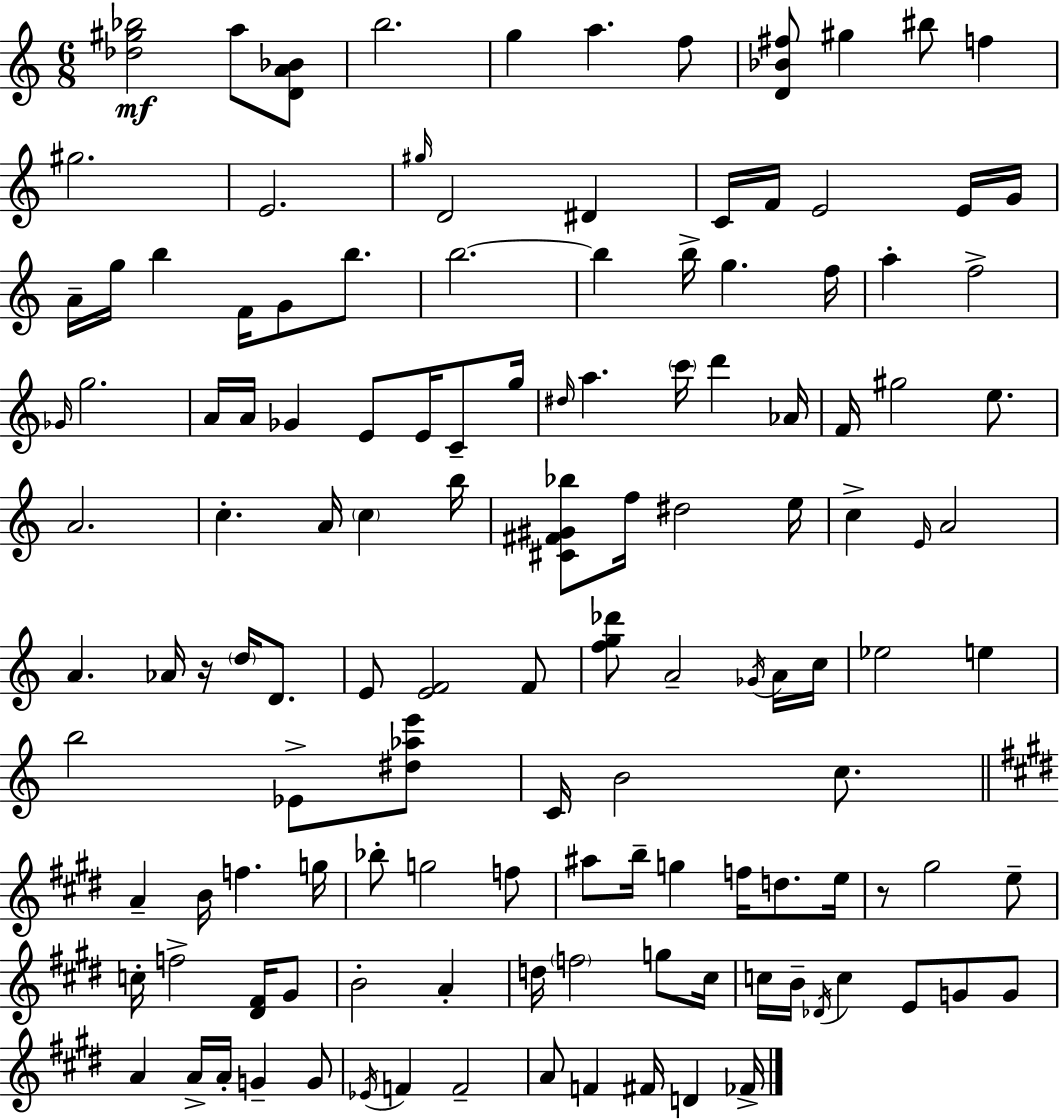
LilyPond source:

{
  \clef treble
  \numericTimeSignature
  \time 6/8
  \key c \major
  <des'' gis'' bes''>2\mf a''8 <d' a' bes'>8 | b''2. | g''4 a''4. f''8 | <d' bes' fis''>8 gis''4 bis''8 f''4 | \break gis''2. | e'2. | \grace { gis''16 } d'2 dis'4 | c'16 f'16 e'2 e'16 g'16 | \break a'16-- g''16 b''4 f'16 g'8 b''8. | b''2.~ | b''4 b''16-> g''4. f''16 | a''4-. f''2-> | \break \grace { ges'16 } g''2. | a'16 a'16 ges'4 e'8 e'16 c'8-- g''16 | \grace { dis''16 } a''4. \parenthesize c'''16 d'''4 aes'16 | f'16 gis''2 e''8. | \break a'2. | c''4.-. a'16 \parenthesize c''4 b''16 | <cis' fis' gis' bes''>8 f''16 dis''2 e''16 | c''4-> \grace { e'16 } a'2 | \break a'4. aes'16 r16 \parenthesize d''16 d'8. | e'8 <e' f'>2 f'8 | <f'' g'' des'''>8 a'2-- \acciaccatura { ges'16 } a'16 c''16 | ees''2 e''4 | \break b''2 ees'8-> <dis'' aes'' e'''>8 | c'16 b'2 c''8. | \bar "||" \break \key e \major a'4-- b'16 f''4. g''16 | bes''8-. g''2 f''8 | ais''8 b''16-- g''4 f''16 d''8. e''16 | r8 gis''2 e''8-- | \break c''16-. f''2-> <dis' fis'>16 gis'8 | b'2-. a'4-. | d''16 \parenthesize f''2 g''8 cis''16 | c''16 b'16-- \acciaccatura { des'16 } c''4 e'8 g'8 g'8 | \break a'4 a'16-> a'16-. g'4-- g'8 | \acciaccatura { ees'16 } f'4 f'2-- | a'8 f'4 fis'16 d'4 fes'16-> | \bar "|."
}